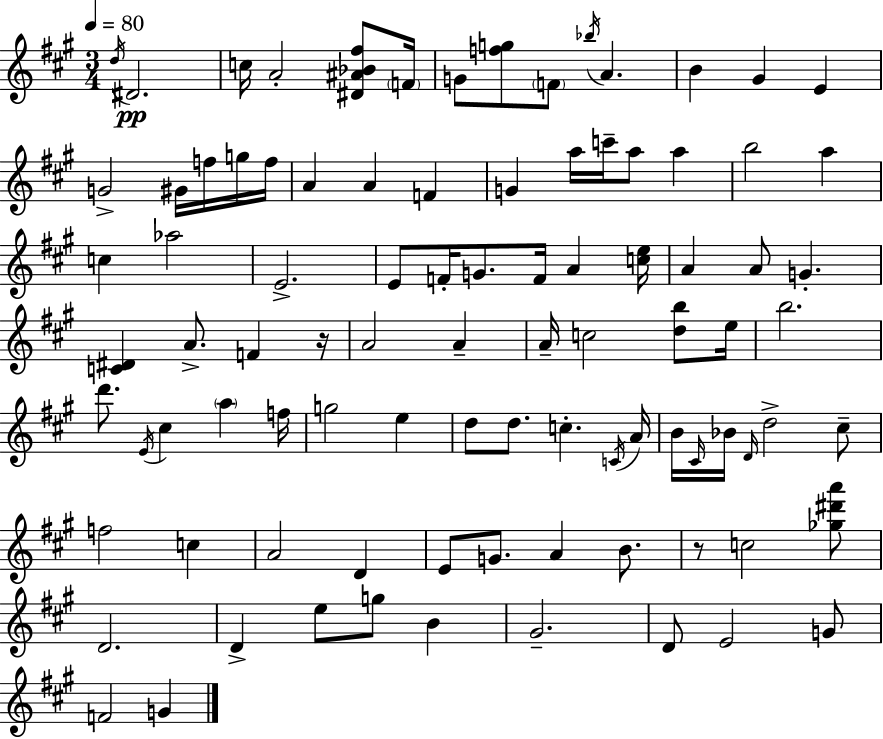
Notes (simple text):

{D5/s} D#4/h. C5/s A4/h [D#4,A#4,Bb4,F#5]/e F4/s G4/e [F5,G5]/e F4/e {Bb5/s} A4/q. B4/q G#4/q E4/q G4/h G#4/s F5/s G5/s F5/s A4/q A4/q F4/q G4/q A5/s C6/s A5/e A5/q B5/h A5/q C5/q Ab5/h E4/h. E4/e F4/s G4/e. F4/s A4/q [C5,E5]/s A4/q A4/e G4/q. [C4,D#4]/q A4/e. F4/q R/s A4/h A4/q A4/s C5/h [D5,B5]/e E5/s B5/h. D6/e. {E4/s} C#5/q A5/q F5/s G5/h E5/q D5/e D5/e. C5/q. {C4/s} A4/s B4/s {C#4/s} Bb4/s {D4/s} D5/h C#5/e F5/h C5/q A4/h D4/q E4/e G4/e. A4/q B4/e. R/e C5/h [Gb5,D#6,A6]/e D4/h. D4/q E5/e G5/e B4/q G#4/h. D4/e E4/h G4/e F4/h G4/q